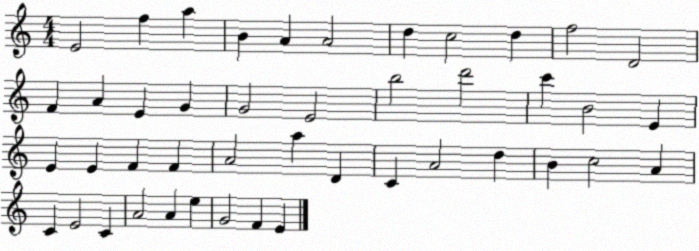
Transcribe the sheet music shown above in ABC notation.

X:1
T:
M:4/4
L:1/8
K:C
E4 f2 a2 | B2 A2 A4 | d2 c4 d2 | f4 D4 |
F2 A2 E2 G2 | G4 E4 | b4 d'4 | c'2 B4 E2 |
E2 E2 F2 F2 | A4 a2 D2 | C2 A4 d2 | B2 c4 A2 |
C2 E4 C2 | A4 A2 e2 | G4 F2 E2 |]